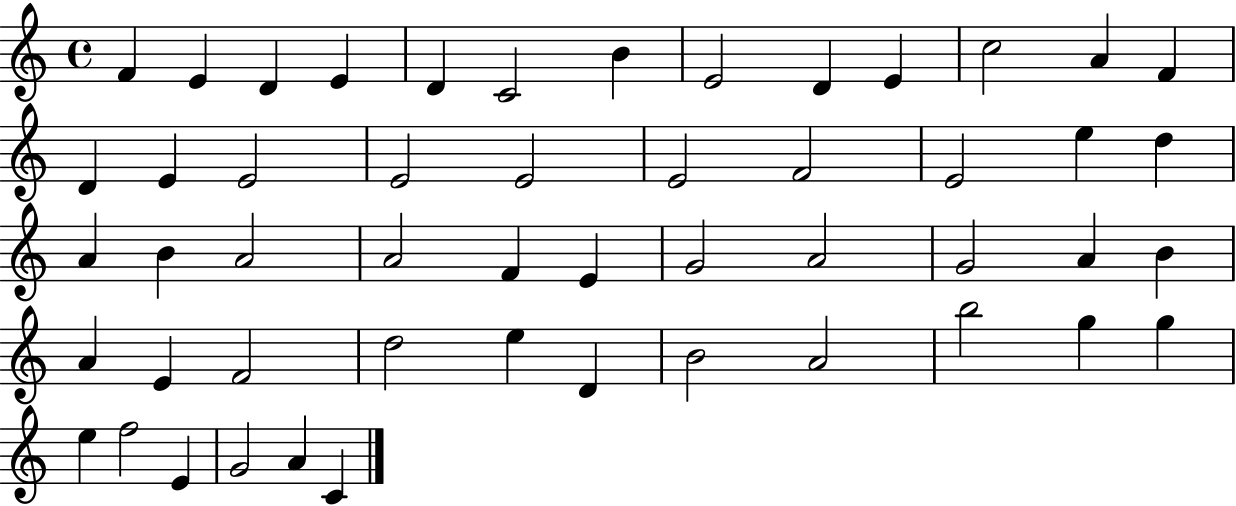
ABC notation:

X:1
T:
M:C
L:1/8
K:C
F2 E2 D2 E2 | D2 C4 B2 | E4 D2 E2 | c4 A2 F2 |
D2 E2 E4 | E4 E4 | E4 F4 | E4 e2 d2 |
A2 B2 A4 | A4 F2 E2 | G4 A4 | G4 A2 B2 |
A2 E2 F4 | d4 e2 D2 | B4 A4 | b4 g2 g2 |
e2 f4 E2 | G4 A2 C2 |]